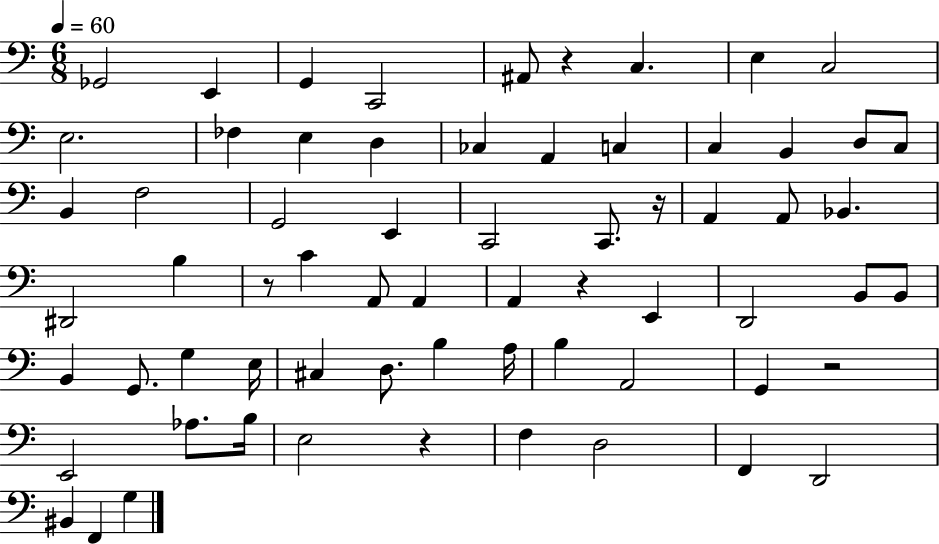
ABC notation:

X:1
T:
M:6/8
L:1/8
Q:1/4=60
K:C clef=bass
_G,,4 E,,2 | G,,2 C,,4 | ^A,, z2 C,3 | E,2 C,4 |
E,6 | _F,2 E,2 D,2 | _C,2 A,,2 =C,2 | C,2 B,,2 D, C, |
B,,2 F,4 | G,,4 E,,2 | C,,4 C,,3/2 z/2 | A,,2 A,, _B,,3 |
^D,,4 B,2 | z C2 A,, A,,2 | A,,2 z2 E,,2 | D,,4 B,, B,, |
B,,2 G,,3/2 G,2 E,/2 | ^C,2 D,3/2 B,2 A,/2 | B,2 A,,4 | G,,2 z4 |
E,,4 _A,3/2 B,/2 | E,4 z2 | F,2 D,4 | F,,2 D,,4 |
^B,,2 F,,2 G,2 |]